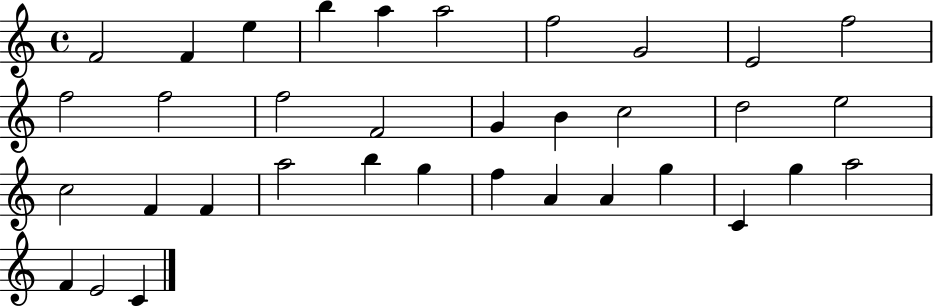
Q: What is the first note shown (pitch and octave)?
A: F4